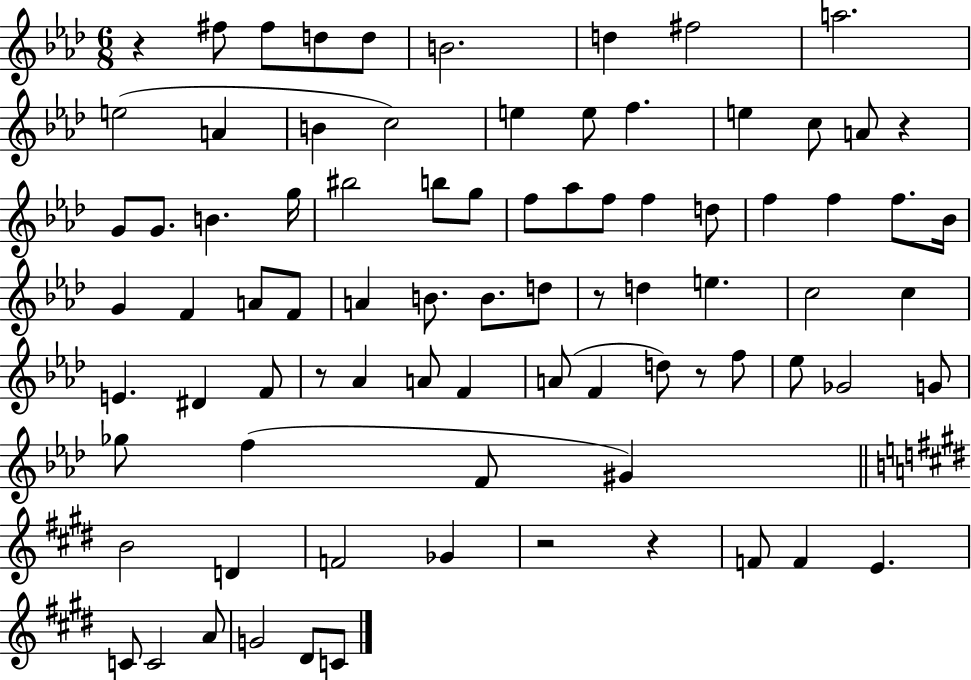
R/q F#5/e F#5/e D5/e D5/e B4/h. D5/q F#5/h A5/h. E5/h A4/q B4/q C5/h E5/q E5/e F5/q. E5/q C5/e A4/e R/q G4/e G4/e. B4/q. G5/s B#5/h B5/e G5/e F5/e Ab5/e F5/e F5/q D5/e F5/q F5/q F5/e. Bb4/s G4/q F4/q A4/e F4/e A4/q B4/e. B4/e. D5/e R/e D5/q E5/q. C5/h C5/q E4/q. D#4/q F4/e R/e Ab4/q A4/e F4/q A4/e F4/q D5/e R/e F5/e Eb5/e Gb4/h G4/e Gb5/e F5/q F4/e G#4/q B4/h D4/q F4/h Gb4/q R/h R/q F4/e F4/q E4/q. C4/e C4/h A4/e G4/h D#4/e C4/e